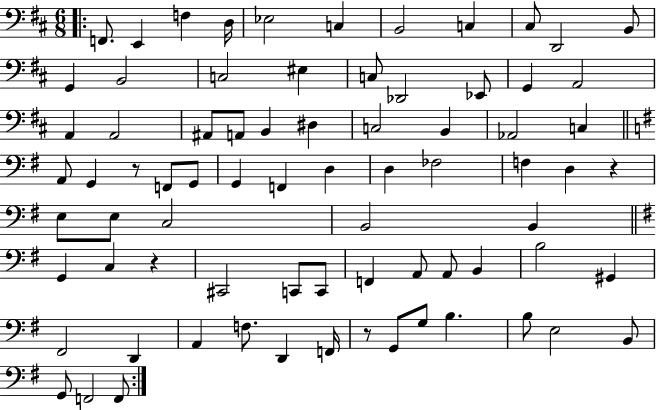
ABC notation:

X:1
T:
M:6/8
L:1/8
K:D clef=bass
|: =F,,3/2 E,,2 =F,2 D,/2 | _E,4 =C,2 | B,,4 =C,2 | C, D,,4 B,, |
G,,2 B,,4 | =C,4 ^E,2 | =C, _D,,4 _E,, | G,,2 A,,4 |
A,,2 A,,4 | ^A,, =A,, B,,2 ^D,2 | =C,4 B,,2 | _A,,4 =C,2 ||
K:G clef=bass
A,, G,,2 z =F,, G,, | G,,2 =F,,2 D,2 | D,2 _F,4 | =F,2 D,2 z2 |
E, E, C,4 | B,,4 B,,2 ||
K:G clef=bass
G,,2 C,2 z2 | ^C,,4 =C,, =C,, | =F,,2 A,, A,, B,,2 | B,4 ^G,,2 |
F,,4 D,,2 | A,,2 =F,3/2 D,,2 =F,,/2 | z G,, G, B,3 | B, E,4 B,, |
G,, =F,,4 =F,, :|